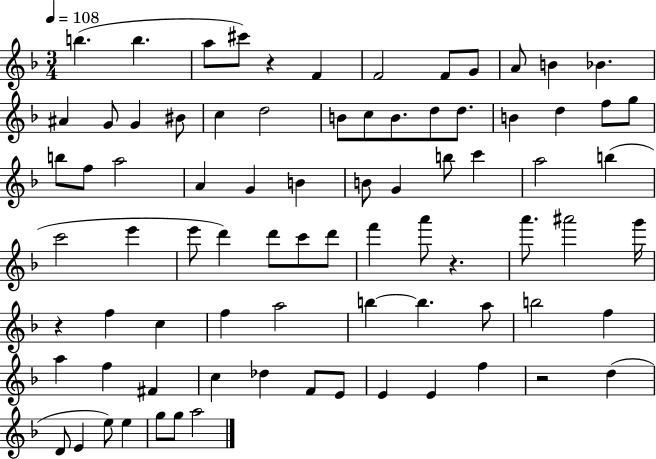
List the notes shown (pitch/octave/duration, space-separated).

B5/q. B5/q. A5/e C#6/e R/q F4/q F4/h F4/e G4/e A4/e B4/q Bb4/q. A#4/q G4/e G4/q B#4/e C5/q D5/h B4/e C5/e B4/e. D5/e D5/e. B4/q D5/q F5/e G5/e B5/e F5/e A5/h A4/q G4/q B4/q B4/e G4/q B5/e C6/q A5/h B5/q C6/h E6/q E6/e D6/q D6/e C6/e D6/e F6/q A6/e R/q. A6/e. A#6/h G6/s R/q F5/q C5/q F5/q A5/h B5/q B5/q. A5/e B5/h F5/q A5/q F5/q F#4/q C5/q Db5/q F4/e E4/e E4/q E4/q F5/q R/h D5/q D4/e E4/q E5/e E5/q G5/e G5/e A5/h